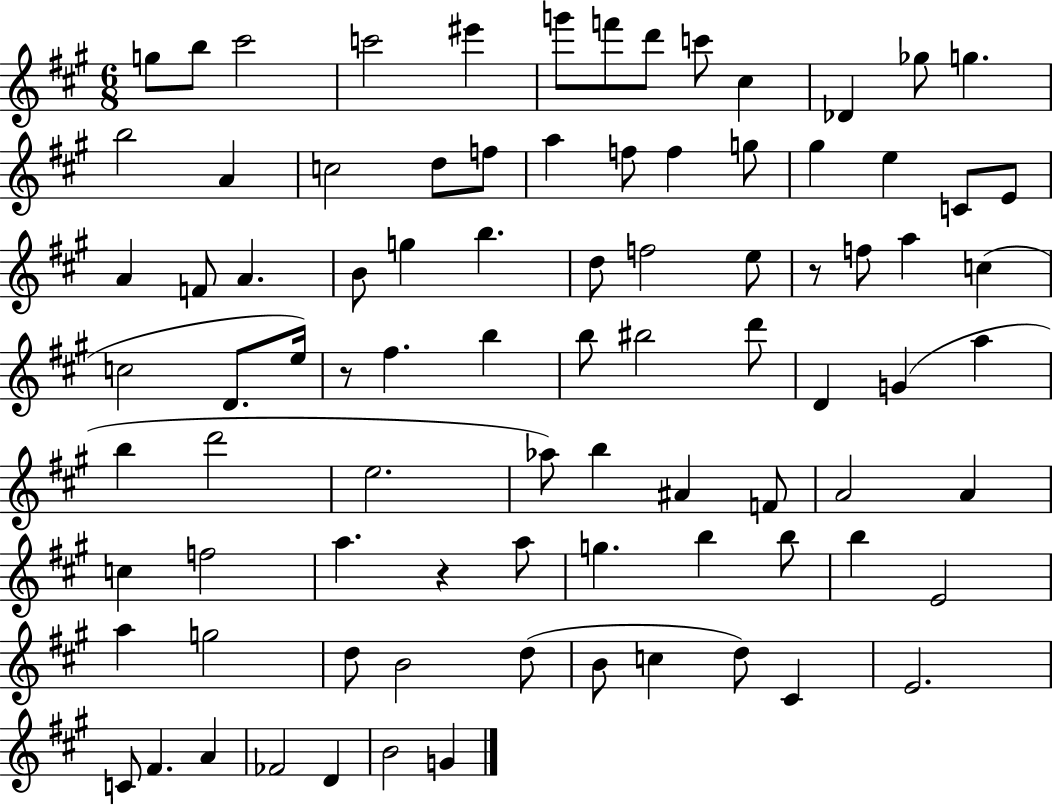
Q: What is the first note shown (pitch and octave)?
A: G5